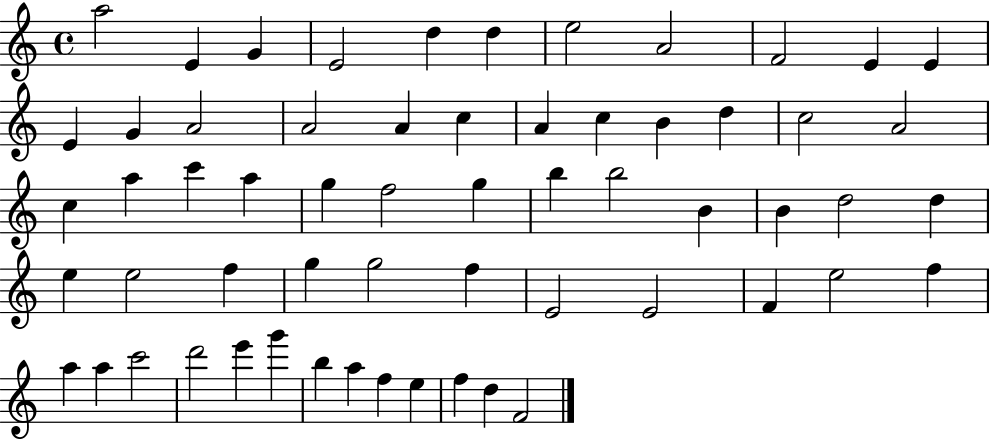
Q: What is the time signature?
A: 4/4